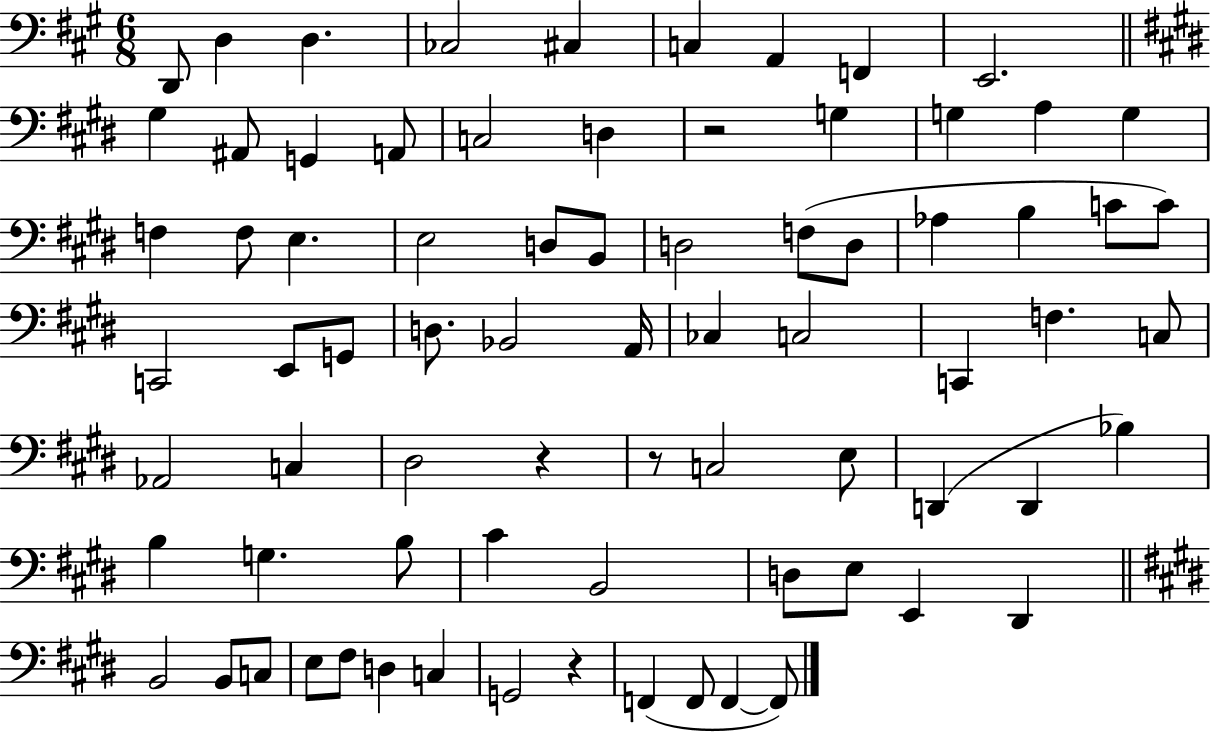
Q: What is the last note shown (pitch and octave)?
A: F2